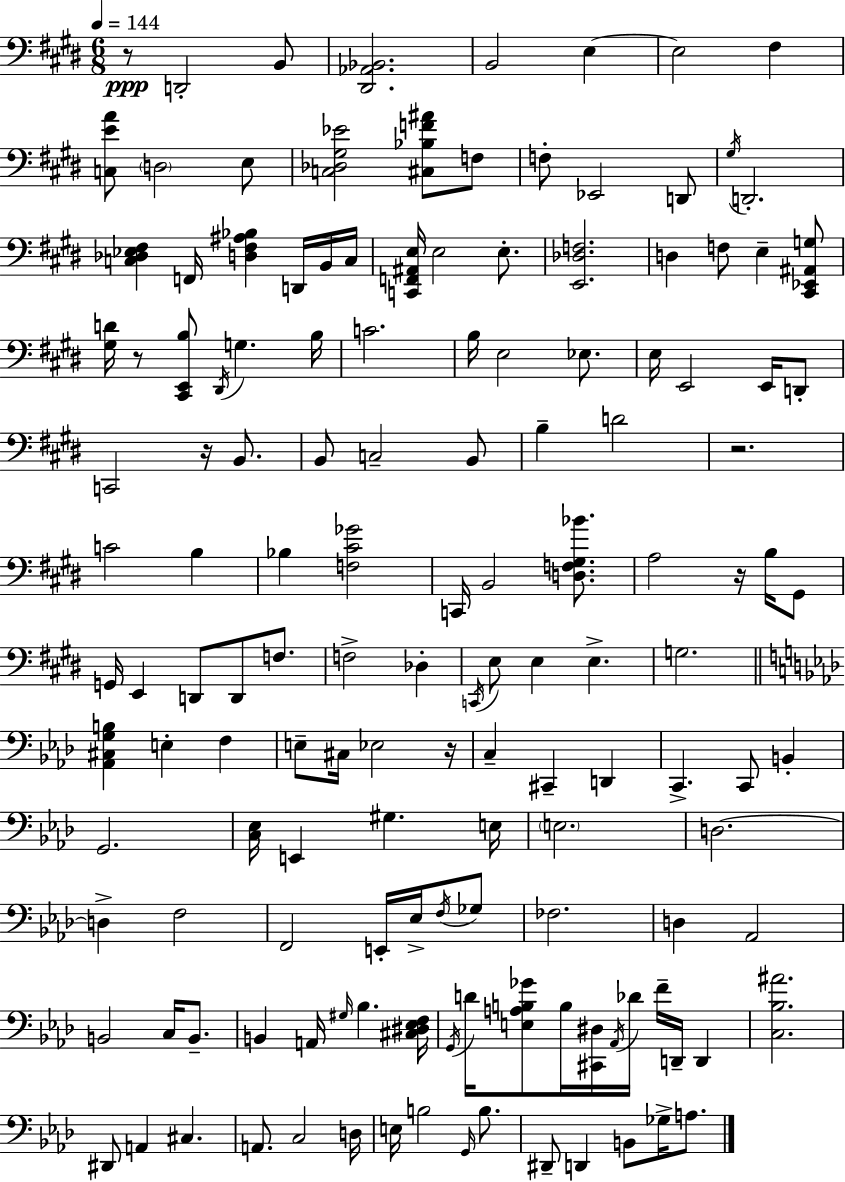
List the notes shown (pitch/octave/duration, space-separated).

R/e D2/h B2/e [D#2,Ab2,Bb2]/h. B2/h E3/q E3/h F#3/q [C3,E4,A4]/e D3/h E3/e [C3,Db3,G#3,Eb4]/h [C#3,Bb3,F4,A#4]/e F3/e F3/e Eb2/h D2/e {G#3/s} D2/h. [C3,Db3,Eb3,F#3]/q F2/s [D3,F#3,A#3,Bb3]/q D2/s B2/s C3/s [C2,F2,A#2,E3]/s E3/h E3/e. [E2,Db3,F3]/h. D3/q F3/e E3/q [C#2,Eb2,A#2,G3]/e [G#3,D4]/s R/e [C#2,E2,B3]/e {D#2/s} G3/q. B3/s C4/h. B3/s E3/h Eb3/e. E3/s E2/h E2/s D2/e C2/h R/s B2/e. B2/e C3/h B2/e B3/q D4/h R/h. C4/h B3/q Bb3/q [F3,C#4,Gb4]/h C2/s B2/h [D3,F3,G#3,Bb4]/e. A3/h R/s B3/s G#2/e G2/s E2/q D2/e D2/e F3/e. F3/h Db3/q {C2/s} E3/e E3/q E3/q. G3/h. [Ab2,C#3,G3,B3]/q E3/q F3/q E3/e C#3/s Eb3/h R/s C3/q C#2/q D2/q C2/q. C2/e B2/q G2/h. [C3,Eb3]/s E2/q G#3/q. E3/s E3/h. D3/h. D3/q F3/h F2/h E2/s Eb3/s {F3/s} Gb3/e Fb3/h. D3/q Ab2/h B2/h C3/s B2/e. B2/q A2/s {G#3/s} Bb3/q. [C#3,D#3,Eb3,F3]/s {G2/s} D4/s [E3,A3,B3,Gb4]/e B3/s [C#2,D#3]/s {Ab2/s} Db4/s F4/s D2/s D2/q [C3,Bb3,A#4]/h. D#2/e A2/q C#3/q. A2/e. C3/h D3/s E3/s B3/h {G2/s} B3/e. D#2/e D2/q B2/e Gb3/s A3/e.